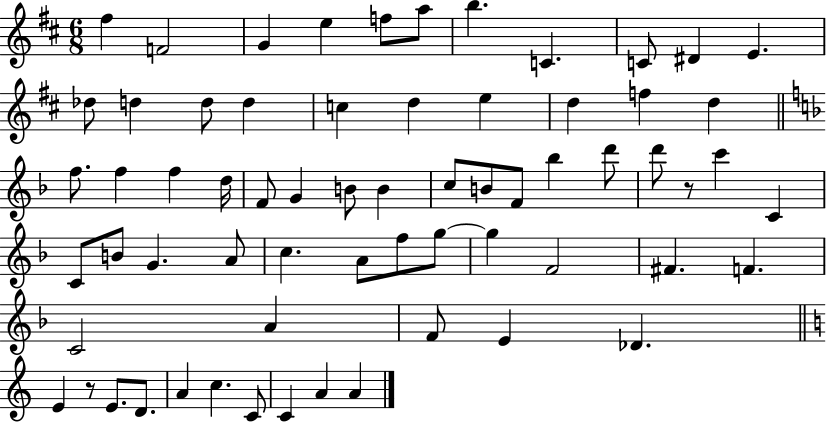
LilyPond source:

{
  \clef treble
  \numericTimeSignature
  \time 6/8
  \key d \major
  fis''4 f'2 | g'4 e''4 f''8 a''8 | b''4. c'4. | c'8 dis'4 e'4. | \break des''8 d''4 d''8 d''4 | c''4 d''4 e''4 | d''4 f''4 d''4 | \bar "||" \break \key f \major f''8. f''4 f''4 d''16 | f'8 g'4 b'8 b'4 | c''8 b'8 f'8 bes''4 d'''8 | d'''8 r8 c'''4 c'4 | \break c'8 b'8 g'4. a'8 | c''4. a'8 f''8 g''8~ | g''4 f'2 | fis'4. f'4. | \break c'2 a'4 | f'8 e'4 des'4. | \bar "||" \break \key c \major e'4 r8 e'8. d'8. | a'4 c''4. c'8 | c'4 a'4 a'4 | \bar "|."
}